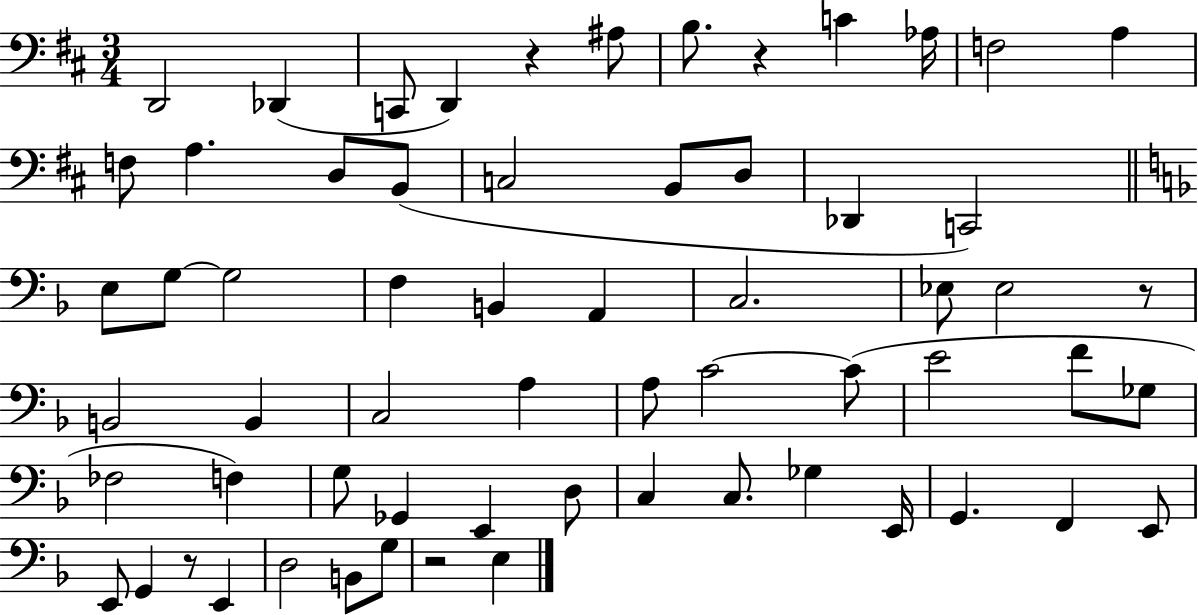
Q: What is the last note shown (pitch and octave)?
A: E3